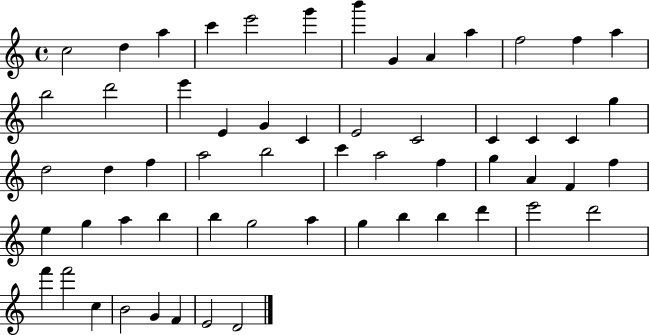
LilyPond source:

{
  \clef treble
  \time 4/4
  \defaultTimeSignature
  \key c \major
  c''2 d''4 a''4 | c'''4 e'''2 g'''4 | b'''4 g'4 a'4 a''4 | f''2 f''4 a''4 | \break b''2 d'''2 | e'''4 e'4 g'4 c'4 | e'2 c'2 | c'4 c'4 c'4 g''4 | \break d''2 d''4 f''4 | a''2 b''2 | c'''4 a''2 f''4 | g''4 a'4 f'4 f''4 | \break e''4 g''4 a''4 b''4 | b''4 g''2 a''4 | g''4 b''4 b''4 d'''4 | e'''2 d'''2 | \break f'''4 f'''2 c''4 | b'2 g'4 f'4 | e'2 d'2 | \bar "|."
}